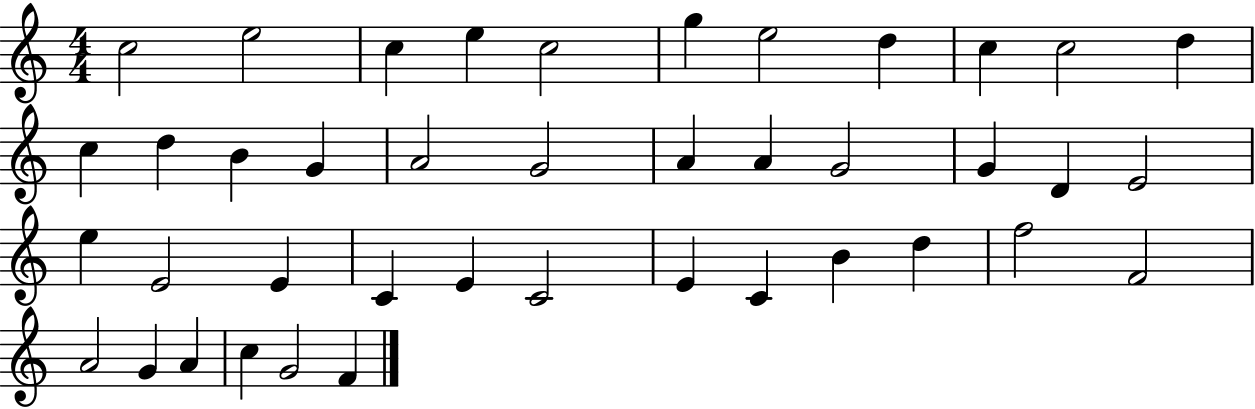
{
  \clef treble
  \numericTimeSignature
  \time 4/4
  \key c \major
  c''2 e''2 | c''4 e''4 c''2 | g''4 e''2 d''4 | c''4 c''2 d''4 | \break c''4 d''4 b'4 g'4 | a'2 g'2 | a'4 a'4 g'2 | g'4 d'4 e'2 | \break e''4 e'2 e'4 | c'4 e'4 c'2 | e'4 c'4 b'4 d''4 | f''2 f'2 | \break a'2 g'4 a'4 | c''4 g'2 f'4 | \bar "|."
}